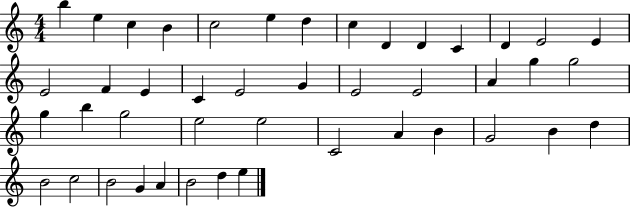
{
  \clef treble
  \numericTimeSignature
  \time 4/4
  \key c \major
  b''4 e''4 c''4 b'4 | c''2 e''4 d''4 | c''4 d'4 d'4 c'4 | d'4 e'2 e'4 | \break e'2 f'4 e'4 | c'4 e'2 g'4 | e'2 e'2 | a'4 g''4 g''2 | \break g''4 b''4 g''2 | e''2 e''2 | c'2 a'4 b'4 | g'2 b'4 d''4 | \break b'2 c''2 | b'2 g'4 a'4 | b'2 d''4 e''4 | \bar "|."
}